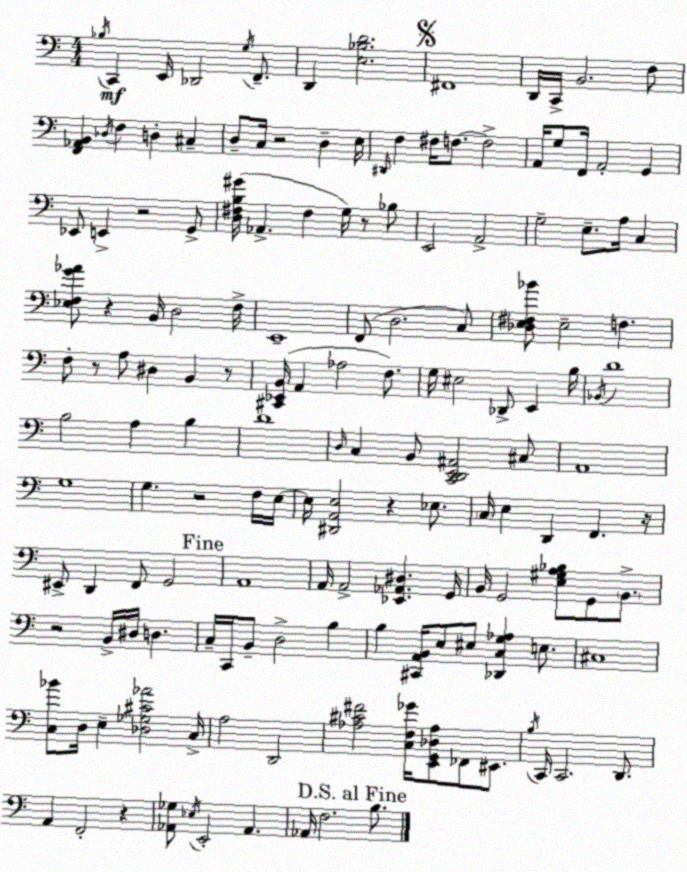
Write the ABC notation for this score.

X:1
T:
M:4/4
L:1/8
K:C clef=bass
{/_B,/2} !mf!C,,2 E,,/2 _D,,4 {/G,/2} !tenuto!F,,3/2 | D,,2 [E,_B,D]6 !segno!| ^F,,8 | D,,/2 !accent!C,,/2 B,,6 F, |
[F,,_A,,B,,]2 {/_D,/2} F,2 .=D,2 !tenuto!^C,2 | !tenuto!D, C,/2 z4 !tenuto!D,2 E,/2 | {^D,,/2} F,2 ^F,/2 =F,3/2- !accent!=F,4 | A,,/2 G, F,,/2 .A,,4 G,,2 |
_E,, !accent!=E,,2 z4 !accent!G,, | ([D,^F,B,^G]/2 !accent!_A,,3 ^F,2 =G,/2) z _B, | E,,4 !accent!A,,4 | !tenuto!G,4 !tenuto!E,3/2 A,/2 C,2 |
[_E,F,G_A] z2 B,,/2 D,4 !accent!F,/2 | !tenuto!E,,8 | (F,, D,6 C,) | [_D,E,^F,_B] !tenuto!E,4 =F,3 |
.F, z A, ^D,2 B,,2 z | ([^C,,_E,,B,,]/2 A,,2 _A,4 F,3/2) | G,/2 ^E,4 !accent!_D,, =E,,2 B,/2 | {/_B,,/2} D8 |
B,4 A,2 B,2 | D8 | {D,/2} C,2 B,, [C,,D,,E,,^A,,]4 ^C, | A,,8 |
G,8 | G,3 z4 F,/2 E,/2- | E,/2 [^D,,A,,E,]4 z2 _E,3/2 | C,/2 E,2 D,,2 F,,3 z/2 |
!accent!^E,, D,,2 F,, G,,4 "^Fine"| A,,8 | A,,/2 !accent!A,,4 [_E,,_A,,^D,]3 G,,/2 | B,,/2 G,,4 [E,^G,A,_B,] =G,, !accent!=B,,3/2 |
z4 !accent!B,,/2 ^D,/2 =D,3 | !tenuto!C,/2 C,,/2 !tenuto!B,, !accent!D,4 B,2 | B,2 [^C,,A,,B,,]/2 E, ^E, [_D,,=C,G,_A,]2 =E,3/2 | ^C,8 |
[C,_B] D,/2 !tenuto!E,2 [_D,_G,^C_A]4 !accent!=C,/2 | A,4 D,,4 | [_A,^C^F]4 [=C,=F,_G]/2 [E,,=G,,_D,_A,] _F,, ^E,,3/2 | {/B,/2} C,,/2 C,,6 D,,3/2 |
A,,2 .F,,4 z2 | [_A,,_G,] {/_E,/2} .=E,,4 _A,,3 | _A,,/2 F,6 B,3/2 "^D.S. al Fine"|]